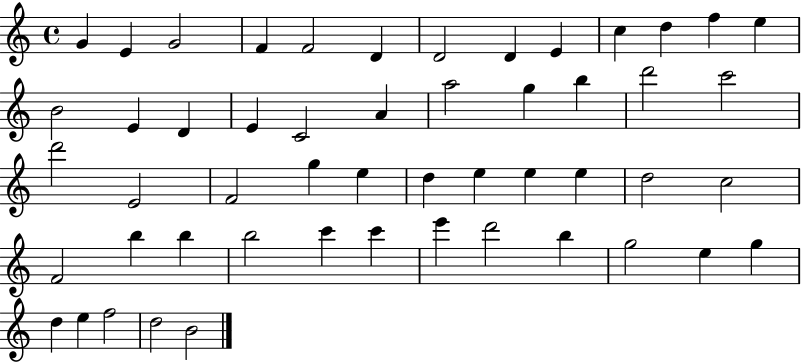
X:1
T:
M:C
L:1/8
K:C
G2 E2 G4 | F2 F4 D2 | D4 D2 E2 | c2 d2 f2 e2 |
B4 E2 D2 | E2 C4 A2 | a4 g2 b2 | d'4 c'4 |
d'4 E4 | F4 g2 e2 | d2 e2 e2 e2 | d4 c4 |
F4 b2 b2 | b4 c'2 c'2 | e'2 d'4 b2 | g4 e2 g2 |
d2 e2 f4 | d4 B4 |]